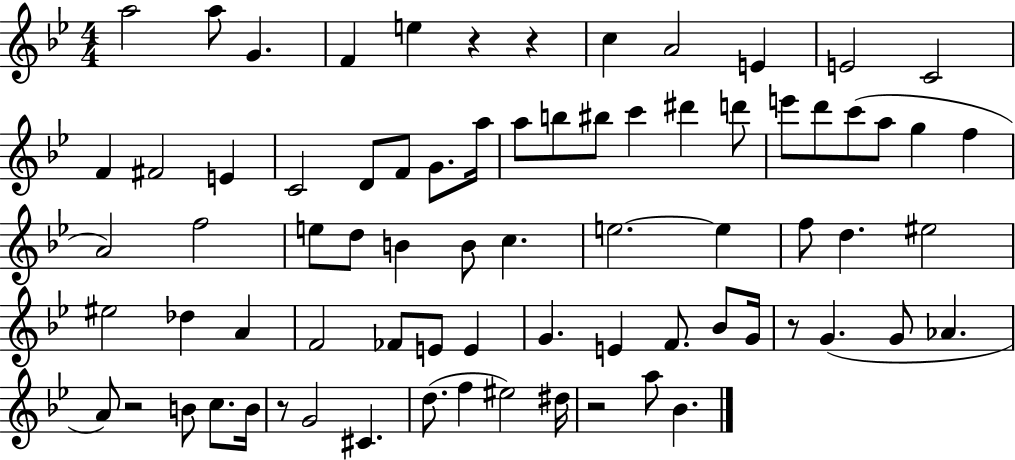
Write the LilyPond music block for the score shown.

{
  \clef treble
  \numericTimeSignature
  \time 4/4
  \key bes \major
  a''2 a''8 g'4. | f'4 e''4 r4 r4 | c''4 a'2 e'4 | e'2 c'2 | \break f'4 fis'2 e'4 | c'2 d'8 f'8 g'8. a''16 | a''8 b''8 bis''8 c'''4 dis'''4 d'''8 | e'''8 d'''8 c'''8( a''8 g''4 f''4 | \break a'2) f''2 | e''8 d''8 b'4 b'8 c''4. | e''2.~ e''4 | f''8 d''4. eis''2 | \break eis''2 des''4 a'4 | f'2 fes'8 e'8 e'4 | g'4. e'4 f'8. bes'8 g'16 | r8 g'4.( g'8 aes'4. | \break a'8) r2 b'8 c''8. b'16 | r8 g'2 cis'4. | d''8.( f''4 eis''2) dis''16 | r2 a''8 bes'4. | \break \bar "|."
}